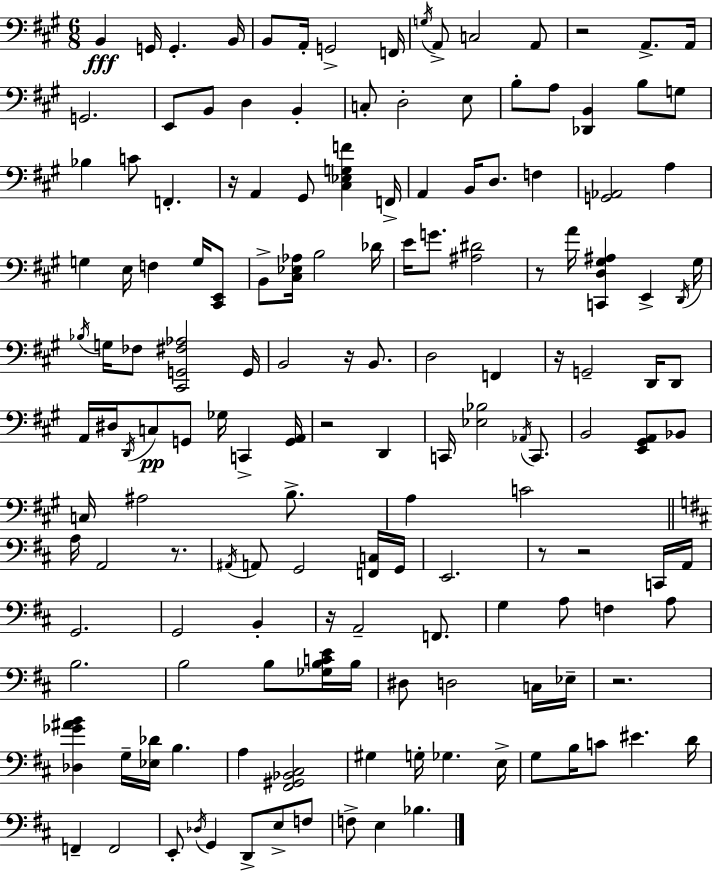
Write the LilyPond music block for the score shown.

{
  \clef bass
  \numericTimeSignature
  \time 6/8
  \key a \major
  b,4\fff g,16 g,4.-. b,16 | b,8 a,16-. g,2-> f,16 | \acciaccatura { g16 } a,8-> c2 a,8 | r2 a,8.-> a,16 | \break g,2. | e,8 b,8 d4 b,4-. | c8-. d2-. e8 | b8-. a8 <des, b,>4 b8 g8 | \break bes4 c'8 f,4.-. | r16 a,4 gis,8 <cis ees g f'>4 f,16-> | a,4 b,16 d8. f4 | <g, aes,>2 a4 | \break g4 e16 f4 g16 <cis, e,>8 | b,8-> <cis ees aes>16 b2 des'16 | e'16 g'8. <ais dis'>2 | r8 a'16 <c, d gis ais>4 e,4-> \acciaccatura { d,16 } gis16 | \break \acciaccatura { bes16 } g16 fes8 <cis, g, fis aes>2 g,16 | b,2 r16 b,8. | d2 f,4 | r16 g,2-- d,16 d,8 | \break a,16 dis16 \acciaccatura { d,16 } c8\pp g,8 ges16 c,4-> <g, a,>16 | r2 d,4 | c,16 <ees bes>2 \acciaccatura { aes,16 } c,8. | b,2 <e, gis, a,>8 bes,8 | \break c16 ais2 b8.-> | a4 c'2 | \bar "||" \break \key b \minor a16 a,2 r8. | \acciaccatura { ais,16 } a,8 g,2 <f, c>16 g,16 | e,2. | r8 r2 c,16 a,16 | \break g,2. | g,2 b,4-. | r16 a,2-- f,8. | g4 a8 f4 a8 | \break b2. | b2 b8 <ges b c' e'>16 b16 | dis8 d2 c16 ees16-- | r2. | \break <des ges' ais' b'>4 g16-- <ees des'>16 b4. | a4 <fis, gis, bes, cis>2 | gis4 g16-. ges4. e16-> | g8 b16 c'8 eis'4. d'16 | \break f,4-- f,2 | e,8-. \acciaccatura { des16 } g,4 d,8-> e8-> f8 | f8-> e4 bes4. | \bar "|."
}